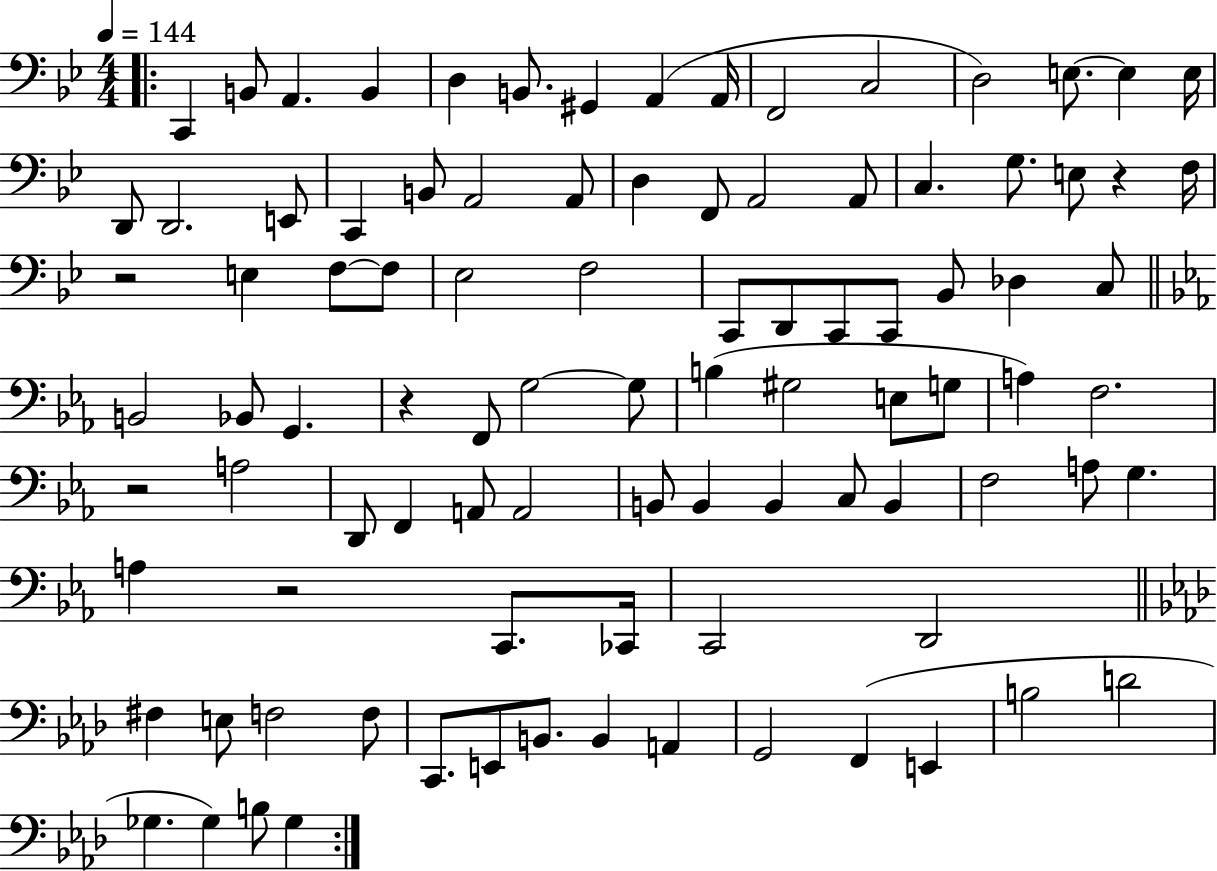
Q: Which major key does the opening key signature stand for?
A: Bb major